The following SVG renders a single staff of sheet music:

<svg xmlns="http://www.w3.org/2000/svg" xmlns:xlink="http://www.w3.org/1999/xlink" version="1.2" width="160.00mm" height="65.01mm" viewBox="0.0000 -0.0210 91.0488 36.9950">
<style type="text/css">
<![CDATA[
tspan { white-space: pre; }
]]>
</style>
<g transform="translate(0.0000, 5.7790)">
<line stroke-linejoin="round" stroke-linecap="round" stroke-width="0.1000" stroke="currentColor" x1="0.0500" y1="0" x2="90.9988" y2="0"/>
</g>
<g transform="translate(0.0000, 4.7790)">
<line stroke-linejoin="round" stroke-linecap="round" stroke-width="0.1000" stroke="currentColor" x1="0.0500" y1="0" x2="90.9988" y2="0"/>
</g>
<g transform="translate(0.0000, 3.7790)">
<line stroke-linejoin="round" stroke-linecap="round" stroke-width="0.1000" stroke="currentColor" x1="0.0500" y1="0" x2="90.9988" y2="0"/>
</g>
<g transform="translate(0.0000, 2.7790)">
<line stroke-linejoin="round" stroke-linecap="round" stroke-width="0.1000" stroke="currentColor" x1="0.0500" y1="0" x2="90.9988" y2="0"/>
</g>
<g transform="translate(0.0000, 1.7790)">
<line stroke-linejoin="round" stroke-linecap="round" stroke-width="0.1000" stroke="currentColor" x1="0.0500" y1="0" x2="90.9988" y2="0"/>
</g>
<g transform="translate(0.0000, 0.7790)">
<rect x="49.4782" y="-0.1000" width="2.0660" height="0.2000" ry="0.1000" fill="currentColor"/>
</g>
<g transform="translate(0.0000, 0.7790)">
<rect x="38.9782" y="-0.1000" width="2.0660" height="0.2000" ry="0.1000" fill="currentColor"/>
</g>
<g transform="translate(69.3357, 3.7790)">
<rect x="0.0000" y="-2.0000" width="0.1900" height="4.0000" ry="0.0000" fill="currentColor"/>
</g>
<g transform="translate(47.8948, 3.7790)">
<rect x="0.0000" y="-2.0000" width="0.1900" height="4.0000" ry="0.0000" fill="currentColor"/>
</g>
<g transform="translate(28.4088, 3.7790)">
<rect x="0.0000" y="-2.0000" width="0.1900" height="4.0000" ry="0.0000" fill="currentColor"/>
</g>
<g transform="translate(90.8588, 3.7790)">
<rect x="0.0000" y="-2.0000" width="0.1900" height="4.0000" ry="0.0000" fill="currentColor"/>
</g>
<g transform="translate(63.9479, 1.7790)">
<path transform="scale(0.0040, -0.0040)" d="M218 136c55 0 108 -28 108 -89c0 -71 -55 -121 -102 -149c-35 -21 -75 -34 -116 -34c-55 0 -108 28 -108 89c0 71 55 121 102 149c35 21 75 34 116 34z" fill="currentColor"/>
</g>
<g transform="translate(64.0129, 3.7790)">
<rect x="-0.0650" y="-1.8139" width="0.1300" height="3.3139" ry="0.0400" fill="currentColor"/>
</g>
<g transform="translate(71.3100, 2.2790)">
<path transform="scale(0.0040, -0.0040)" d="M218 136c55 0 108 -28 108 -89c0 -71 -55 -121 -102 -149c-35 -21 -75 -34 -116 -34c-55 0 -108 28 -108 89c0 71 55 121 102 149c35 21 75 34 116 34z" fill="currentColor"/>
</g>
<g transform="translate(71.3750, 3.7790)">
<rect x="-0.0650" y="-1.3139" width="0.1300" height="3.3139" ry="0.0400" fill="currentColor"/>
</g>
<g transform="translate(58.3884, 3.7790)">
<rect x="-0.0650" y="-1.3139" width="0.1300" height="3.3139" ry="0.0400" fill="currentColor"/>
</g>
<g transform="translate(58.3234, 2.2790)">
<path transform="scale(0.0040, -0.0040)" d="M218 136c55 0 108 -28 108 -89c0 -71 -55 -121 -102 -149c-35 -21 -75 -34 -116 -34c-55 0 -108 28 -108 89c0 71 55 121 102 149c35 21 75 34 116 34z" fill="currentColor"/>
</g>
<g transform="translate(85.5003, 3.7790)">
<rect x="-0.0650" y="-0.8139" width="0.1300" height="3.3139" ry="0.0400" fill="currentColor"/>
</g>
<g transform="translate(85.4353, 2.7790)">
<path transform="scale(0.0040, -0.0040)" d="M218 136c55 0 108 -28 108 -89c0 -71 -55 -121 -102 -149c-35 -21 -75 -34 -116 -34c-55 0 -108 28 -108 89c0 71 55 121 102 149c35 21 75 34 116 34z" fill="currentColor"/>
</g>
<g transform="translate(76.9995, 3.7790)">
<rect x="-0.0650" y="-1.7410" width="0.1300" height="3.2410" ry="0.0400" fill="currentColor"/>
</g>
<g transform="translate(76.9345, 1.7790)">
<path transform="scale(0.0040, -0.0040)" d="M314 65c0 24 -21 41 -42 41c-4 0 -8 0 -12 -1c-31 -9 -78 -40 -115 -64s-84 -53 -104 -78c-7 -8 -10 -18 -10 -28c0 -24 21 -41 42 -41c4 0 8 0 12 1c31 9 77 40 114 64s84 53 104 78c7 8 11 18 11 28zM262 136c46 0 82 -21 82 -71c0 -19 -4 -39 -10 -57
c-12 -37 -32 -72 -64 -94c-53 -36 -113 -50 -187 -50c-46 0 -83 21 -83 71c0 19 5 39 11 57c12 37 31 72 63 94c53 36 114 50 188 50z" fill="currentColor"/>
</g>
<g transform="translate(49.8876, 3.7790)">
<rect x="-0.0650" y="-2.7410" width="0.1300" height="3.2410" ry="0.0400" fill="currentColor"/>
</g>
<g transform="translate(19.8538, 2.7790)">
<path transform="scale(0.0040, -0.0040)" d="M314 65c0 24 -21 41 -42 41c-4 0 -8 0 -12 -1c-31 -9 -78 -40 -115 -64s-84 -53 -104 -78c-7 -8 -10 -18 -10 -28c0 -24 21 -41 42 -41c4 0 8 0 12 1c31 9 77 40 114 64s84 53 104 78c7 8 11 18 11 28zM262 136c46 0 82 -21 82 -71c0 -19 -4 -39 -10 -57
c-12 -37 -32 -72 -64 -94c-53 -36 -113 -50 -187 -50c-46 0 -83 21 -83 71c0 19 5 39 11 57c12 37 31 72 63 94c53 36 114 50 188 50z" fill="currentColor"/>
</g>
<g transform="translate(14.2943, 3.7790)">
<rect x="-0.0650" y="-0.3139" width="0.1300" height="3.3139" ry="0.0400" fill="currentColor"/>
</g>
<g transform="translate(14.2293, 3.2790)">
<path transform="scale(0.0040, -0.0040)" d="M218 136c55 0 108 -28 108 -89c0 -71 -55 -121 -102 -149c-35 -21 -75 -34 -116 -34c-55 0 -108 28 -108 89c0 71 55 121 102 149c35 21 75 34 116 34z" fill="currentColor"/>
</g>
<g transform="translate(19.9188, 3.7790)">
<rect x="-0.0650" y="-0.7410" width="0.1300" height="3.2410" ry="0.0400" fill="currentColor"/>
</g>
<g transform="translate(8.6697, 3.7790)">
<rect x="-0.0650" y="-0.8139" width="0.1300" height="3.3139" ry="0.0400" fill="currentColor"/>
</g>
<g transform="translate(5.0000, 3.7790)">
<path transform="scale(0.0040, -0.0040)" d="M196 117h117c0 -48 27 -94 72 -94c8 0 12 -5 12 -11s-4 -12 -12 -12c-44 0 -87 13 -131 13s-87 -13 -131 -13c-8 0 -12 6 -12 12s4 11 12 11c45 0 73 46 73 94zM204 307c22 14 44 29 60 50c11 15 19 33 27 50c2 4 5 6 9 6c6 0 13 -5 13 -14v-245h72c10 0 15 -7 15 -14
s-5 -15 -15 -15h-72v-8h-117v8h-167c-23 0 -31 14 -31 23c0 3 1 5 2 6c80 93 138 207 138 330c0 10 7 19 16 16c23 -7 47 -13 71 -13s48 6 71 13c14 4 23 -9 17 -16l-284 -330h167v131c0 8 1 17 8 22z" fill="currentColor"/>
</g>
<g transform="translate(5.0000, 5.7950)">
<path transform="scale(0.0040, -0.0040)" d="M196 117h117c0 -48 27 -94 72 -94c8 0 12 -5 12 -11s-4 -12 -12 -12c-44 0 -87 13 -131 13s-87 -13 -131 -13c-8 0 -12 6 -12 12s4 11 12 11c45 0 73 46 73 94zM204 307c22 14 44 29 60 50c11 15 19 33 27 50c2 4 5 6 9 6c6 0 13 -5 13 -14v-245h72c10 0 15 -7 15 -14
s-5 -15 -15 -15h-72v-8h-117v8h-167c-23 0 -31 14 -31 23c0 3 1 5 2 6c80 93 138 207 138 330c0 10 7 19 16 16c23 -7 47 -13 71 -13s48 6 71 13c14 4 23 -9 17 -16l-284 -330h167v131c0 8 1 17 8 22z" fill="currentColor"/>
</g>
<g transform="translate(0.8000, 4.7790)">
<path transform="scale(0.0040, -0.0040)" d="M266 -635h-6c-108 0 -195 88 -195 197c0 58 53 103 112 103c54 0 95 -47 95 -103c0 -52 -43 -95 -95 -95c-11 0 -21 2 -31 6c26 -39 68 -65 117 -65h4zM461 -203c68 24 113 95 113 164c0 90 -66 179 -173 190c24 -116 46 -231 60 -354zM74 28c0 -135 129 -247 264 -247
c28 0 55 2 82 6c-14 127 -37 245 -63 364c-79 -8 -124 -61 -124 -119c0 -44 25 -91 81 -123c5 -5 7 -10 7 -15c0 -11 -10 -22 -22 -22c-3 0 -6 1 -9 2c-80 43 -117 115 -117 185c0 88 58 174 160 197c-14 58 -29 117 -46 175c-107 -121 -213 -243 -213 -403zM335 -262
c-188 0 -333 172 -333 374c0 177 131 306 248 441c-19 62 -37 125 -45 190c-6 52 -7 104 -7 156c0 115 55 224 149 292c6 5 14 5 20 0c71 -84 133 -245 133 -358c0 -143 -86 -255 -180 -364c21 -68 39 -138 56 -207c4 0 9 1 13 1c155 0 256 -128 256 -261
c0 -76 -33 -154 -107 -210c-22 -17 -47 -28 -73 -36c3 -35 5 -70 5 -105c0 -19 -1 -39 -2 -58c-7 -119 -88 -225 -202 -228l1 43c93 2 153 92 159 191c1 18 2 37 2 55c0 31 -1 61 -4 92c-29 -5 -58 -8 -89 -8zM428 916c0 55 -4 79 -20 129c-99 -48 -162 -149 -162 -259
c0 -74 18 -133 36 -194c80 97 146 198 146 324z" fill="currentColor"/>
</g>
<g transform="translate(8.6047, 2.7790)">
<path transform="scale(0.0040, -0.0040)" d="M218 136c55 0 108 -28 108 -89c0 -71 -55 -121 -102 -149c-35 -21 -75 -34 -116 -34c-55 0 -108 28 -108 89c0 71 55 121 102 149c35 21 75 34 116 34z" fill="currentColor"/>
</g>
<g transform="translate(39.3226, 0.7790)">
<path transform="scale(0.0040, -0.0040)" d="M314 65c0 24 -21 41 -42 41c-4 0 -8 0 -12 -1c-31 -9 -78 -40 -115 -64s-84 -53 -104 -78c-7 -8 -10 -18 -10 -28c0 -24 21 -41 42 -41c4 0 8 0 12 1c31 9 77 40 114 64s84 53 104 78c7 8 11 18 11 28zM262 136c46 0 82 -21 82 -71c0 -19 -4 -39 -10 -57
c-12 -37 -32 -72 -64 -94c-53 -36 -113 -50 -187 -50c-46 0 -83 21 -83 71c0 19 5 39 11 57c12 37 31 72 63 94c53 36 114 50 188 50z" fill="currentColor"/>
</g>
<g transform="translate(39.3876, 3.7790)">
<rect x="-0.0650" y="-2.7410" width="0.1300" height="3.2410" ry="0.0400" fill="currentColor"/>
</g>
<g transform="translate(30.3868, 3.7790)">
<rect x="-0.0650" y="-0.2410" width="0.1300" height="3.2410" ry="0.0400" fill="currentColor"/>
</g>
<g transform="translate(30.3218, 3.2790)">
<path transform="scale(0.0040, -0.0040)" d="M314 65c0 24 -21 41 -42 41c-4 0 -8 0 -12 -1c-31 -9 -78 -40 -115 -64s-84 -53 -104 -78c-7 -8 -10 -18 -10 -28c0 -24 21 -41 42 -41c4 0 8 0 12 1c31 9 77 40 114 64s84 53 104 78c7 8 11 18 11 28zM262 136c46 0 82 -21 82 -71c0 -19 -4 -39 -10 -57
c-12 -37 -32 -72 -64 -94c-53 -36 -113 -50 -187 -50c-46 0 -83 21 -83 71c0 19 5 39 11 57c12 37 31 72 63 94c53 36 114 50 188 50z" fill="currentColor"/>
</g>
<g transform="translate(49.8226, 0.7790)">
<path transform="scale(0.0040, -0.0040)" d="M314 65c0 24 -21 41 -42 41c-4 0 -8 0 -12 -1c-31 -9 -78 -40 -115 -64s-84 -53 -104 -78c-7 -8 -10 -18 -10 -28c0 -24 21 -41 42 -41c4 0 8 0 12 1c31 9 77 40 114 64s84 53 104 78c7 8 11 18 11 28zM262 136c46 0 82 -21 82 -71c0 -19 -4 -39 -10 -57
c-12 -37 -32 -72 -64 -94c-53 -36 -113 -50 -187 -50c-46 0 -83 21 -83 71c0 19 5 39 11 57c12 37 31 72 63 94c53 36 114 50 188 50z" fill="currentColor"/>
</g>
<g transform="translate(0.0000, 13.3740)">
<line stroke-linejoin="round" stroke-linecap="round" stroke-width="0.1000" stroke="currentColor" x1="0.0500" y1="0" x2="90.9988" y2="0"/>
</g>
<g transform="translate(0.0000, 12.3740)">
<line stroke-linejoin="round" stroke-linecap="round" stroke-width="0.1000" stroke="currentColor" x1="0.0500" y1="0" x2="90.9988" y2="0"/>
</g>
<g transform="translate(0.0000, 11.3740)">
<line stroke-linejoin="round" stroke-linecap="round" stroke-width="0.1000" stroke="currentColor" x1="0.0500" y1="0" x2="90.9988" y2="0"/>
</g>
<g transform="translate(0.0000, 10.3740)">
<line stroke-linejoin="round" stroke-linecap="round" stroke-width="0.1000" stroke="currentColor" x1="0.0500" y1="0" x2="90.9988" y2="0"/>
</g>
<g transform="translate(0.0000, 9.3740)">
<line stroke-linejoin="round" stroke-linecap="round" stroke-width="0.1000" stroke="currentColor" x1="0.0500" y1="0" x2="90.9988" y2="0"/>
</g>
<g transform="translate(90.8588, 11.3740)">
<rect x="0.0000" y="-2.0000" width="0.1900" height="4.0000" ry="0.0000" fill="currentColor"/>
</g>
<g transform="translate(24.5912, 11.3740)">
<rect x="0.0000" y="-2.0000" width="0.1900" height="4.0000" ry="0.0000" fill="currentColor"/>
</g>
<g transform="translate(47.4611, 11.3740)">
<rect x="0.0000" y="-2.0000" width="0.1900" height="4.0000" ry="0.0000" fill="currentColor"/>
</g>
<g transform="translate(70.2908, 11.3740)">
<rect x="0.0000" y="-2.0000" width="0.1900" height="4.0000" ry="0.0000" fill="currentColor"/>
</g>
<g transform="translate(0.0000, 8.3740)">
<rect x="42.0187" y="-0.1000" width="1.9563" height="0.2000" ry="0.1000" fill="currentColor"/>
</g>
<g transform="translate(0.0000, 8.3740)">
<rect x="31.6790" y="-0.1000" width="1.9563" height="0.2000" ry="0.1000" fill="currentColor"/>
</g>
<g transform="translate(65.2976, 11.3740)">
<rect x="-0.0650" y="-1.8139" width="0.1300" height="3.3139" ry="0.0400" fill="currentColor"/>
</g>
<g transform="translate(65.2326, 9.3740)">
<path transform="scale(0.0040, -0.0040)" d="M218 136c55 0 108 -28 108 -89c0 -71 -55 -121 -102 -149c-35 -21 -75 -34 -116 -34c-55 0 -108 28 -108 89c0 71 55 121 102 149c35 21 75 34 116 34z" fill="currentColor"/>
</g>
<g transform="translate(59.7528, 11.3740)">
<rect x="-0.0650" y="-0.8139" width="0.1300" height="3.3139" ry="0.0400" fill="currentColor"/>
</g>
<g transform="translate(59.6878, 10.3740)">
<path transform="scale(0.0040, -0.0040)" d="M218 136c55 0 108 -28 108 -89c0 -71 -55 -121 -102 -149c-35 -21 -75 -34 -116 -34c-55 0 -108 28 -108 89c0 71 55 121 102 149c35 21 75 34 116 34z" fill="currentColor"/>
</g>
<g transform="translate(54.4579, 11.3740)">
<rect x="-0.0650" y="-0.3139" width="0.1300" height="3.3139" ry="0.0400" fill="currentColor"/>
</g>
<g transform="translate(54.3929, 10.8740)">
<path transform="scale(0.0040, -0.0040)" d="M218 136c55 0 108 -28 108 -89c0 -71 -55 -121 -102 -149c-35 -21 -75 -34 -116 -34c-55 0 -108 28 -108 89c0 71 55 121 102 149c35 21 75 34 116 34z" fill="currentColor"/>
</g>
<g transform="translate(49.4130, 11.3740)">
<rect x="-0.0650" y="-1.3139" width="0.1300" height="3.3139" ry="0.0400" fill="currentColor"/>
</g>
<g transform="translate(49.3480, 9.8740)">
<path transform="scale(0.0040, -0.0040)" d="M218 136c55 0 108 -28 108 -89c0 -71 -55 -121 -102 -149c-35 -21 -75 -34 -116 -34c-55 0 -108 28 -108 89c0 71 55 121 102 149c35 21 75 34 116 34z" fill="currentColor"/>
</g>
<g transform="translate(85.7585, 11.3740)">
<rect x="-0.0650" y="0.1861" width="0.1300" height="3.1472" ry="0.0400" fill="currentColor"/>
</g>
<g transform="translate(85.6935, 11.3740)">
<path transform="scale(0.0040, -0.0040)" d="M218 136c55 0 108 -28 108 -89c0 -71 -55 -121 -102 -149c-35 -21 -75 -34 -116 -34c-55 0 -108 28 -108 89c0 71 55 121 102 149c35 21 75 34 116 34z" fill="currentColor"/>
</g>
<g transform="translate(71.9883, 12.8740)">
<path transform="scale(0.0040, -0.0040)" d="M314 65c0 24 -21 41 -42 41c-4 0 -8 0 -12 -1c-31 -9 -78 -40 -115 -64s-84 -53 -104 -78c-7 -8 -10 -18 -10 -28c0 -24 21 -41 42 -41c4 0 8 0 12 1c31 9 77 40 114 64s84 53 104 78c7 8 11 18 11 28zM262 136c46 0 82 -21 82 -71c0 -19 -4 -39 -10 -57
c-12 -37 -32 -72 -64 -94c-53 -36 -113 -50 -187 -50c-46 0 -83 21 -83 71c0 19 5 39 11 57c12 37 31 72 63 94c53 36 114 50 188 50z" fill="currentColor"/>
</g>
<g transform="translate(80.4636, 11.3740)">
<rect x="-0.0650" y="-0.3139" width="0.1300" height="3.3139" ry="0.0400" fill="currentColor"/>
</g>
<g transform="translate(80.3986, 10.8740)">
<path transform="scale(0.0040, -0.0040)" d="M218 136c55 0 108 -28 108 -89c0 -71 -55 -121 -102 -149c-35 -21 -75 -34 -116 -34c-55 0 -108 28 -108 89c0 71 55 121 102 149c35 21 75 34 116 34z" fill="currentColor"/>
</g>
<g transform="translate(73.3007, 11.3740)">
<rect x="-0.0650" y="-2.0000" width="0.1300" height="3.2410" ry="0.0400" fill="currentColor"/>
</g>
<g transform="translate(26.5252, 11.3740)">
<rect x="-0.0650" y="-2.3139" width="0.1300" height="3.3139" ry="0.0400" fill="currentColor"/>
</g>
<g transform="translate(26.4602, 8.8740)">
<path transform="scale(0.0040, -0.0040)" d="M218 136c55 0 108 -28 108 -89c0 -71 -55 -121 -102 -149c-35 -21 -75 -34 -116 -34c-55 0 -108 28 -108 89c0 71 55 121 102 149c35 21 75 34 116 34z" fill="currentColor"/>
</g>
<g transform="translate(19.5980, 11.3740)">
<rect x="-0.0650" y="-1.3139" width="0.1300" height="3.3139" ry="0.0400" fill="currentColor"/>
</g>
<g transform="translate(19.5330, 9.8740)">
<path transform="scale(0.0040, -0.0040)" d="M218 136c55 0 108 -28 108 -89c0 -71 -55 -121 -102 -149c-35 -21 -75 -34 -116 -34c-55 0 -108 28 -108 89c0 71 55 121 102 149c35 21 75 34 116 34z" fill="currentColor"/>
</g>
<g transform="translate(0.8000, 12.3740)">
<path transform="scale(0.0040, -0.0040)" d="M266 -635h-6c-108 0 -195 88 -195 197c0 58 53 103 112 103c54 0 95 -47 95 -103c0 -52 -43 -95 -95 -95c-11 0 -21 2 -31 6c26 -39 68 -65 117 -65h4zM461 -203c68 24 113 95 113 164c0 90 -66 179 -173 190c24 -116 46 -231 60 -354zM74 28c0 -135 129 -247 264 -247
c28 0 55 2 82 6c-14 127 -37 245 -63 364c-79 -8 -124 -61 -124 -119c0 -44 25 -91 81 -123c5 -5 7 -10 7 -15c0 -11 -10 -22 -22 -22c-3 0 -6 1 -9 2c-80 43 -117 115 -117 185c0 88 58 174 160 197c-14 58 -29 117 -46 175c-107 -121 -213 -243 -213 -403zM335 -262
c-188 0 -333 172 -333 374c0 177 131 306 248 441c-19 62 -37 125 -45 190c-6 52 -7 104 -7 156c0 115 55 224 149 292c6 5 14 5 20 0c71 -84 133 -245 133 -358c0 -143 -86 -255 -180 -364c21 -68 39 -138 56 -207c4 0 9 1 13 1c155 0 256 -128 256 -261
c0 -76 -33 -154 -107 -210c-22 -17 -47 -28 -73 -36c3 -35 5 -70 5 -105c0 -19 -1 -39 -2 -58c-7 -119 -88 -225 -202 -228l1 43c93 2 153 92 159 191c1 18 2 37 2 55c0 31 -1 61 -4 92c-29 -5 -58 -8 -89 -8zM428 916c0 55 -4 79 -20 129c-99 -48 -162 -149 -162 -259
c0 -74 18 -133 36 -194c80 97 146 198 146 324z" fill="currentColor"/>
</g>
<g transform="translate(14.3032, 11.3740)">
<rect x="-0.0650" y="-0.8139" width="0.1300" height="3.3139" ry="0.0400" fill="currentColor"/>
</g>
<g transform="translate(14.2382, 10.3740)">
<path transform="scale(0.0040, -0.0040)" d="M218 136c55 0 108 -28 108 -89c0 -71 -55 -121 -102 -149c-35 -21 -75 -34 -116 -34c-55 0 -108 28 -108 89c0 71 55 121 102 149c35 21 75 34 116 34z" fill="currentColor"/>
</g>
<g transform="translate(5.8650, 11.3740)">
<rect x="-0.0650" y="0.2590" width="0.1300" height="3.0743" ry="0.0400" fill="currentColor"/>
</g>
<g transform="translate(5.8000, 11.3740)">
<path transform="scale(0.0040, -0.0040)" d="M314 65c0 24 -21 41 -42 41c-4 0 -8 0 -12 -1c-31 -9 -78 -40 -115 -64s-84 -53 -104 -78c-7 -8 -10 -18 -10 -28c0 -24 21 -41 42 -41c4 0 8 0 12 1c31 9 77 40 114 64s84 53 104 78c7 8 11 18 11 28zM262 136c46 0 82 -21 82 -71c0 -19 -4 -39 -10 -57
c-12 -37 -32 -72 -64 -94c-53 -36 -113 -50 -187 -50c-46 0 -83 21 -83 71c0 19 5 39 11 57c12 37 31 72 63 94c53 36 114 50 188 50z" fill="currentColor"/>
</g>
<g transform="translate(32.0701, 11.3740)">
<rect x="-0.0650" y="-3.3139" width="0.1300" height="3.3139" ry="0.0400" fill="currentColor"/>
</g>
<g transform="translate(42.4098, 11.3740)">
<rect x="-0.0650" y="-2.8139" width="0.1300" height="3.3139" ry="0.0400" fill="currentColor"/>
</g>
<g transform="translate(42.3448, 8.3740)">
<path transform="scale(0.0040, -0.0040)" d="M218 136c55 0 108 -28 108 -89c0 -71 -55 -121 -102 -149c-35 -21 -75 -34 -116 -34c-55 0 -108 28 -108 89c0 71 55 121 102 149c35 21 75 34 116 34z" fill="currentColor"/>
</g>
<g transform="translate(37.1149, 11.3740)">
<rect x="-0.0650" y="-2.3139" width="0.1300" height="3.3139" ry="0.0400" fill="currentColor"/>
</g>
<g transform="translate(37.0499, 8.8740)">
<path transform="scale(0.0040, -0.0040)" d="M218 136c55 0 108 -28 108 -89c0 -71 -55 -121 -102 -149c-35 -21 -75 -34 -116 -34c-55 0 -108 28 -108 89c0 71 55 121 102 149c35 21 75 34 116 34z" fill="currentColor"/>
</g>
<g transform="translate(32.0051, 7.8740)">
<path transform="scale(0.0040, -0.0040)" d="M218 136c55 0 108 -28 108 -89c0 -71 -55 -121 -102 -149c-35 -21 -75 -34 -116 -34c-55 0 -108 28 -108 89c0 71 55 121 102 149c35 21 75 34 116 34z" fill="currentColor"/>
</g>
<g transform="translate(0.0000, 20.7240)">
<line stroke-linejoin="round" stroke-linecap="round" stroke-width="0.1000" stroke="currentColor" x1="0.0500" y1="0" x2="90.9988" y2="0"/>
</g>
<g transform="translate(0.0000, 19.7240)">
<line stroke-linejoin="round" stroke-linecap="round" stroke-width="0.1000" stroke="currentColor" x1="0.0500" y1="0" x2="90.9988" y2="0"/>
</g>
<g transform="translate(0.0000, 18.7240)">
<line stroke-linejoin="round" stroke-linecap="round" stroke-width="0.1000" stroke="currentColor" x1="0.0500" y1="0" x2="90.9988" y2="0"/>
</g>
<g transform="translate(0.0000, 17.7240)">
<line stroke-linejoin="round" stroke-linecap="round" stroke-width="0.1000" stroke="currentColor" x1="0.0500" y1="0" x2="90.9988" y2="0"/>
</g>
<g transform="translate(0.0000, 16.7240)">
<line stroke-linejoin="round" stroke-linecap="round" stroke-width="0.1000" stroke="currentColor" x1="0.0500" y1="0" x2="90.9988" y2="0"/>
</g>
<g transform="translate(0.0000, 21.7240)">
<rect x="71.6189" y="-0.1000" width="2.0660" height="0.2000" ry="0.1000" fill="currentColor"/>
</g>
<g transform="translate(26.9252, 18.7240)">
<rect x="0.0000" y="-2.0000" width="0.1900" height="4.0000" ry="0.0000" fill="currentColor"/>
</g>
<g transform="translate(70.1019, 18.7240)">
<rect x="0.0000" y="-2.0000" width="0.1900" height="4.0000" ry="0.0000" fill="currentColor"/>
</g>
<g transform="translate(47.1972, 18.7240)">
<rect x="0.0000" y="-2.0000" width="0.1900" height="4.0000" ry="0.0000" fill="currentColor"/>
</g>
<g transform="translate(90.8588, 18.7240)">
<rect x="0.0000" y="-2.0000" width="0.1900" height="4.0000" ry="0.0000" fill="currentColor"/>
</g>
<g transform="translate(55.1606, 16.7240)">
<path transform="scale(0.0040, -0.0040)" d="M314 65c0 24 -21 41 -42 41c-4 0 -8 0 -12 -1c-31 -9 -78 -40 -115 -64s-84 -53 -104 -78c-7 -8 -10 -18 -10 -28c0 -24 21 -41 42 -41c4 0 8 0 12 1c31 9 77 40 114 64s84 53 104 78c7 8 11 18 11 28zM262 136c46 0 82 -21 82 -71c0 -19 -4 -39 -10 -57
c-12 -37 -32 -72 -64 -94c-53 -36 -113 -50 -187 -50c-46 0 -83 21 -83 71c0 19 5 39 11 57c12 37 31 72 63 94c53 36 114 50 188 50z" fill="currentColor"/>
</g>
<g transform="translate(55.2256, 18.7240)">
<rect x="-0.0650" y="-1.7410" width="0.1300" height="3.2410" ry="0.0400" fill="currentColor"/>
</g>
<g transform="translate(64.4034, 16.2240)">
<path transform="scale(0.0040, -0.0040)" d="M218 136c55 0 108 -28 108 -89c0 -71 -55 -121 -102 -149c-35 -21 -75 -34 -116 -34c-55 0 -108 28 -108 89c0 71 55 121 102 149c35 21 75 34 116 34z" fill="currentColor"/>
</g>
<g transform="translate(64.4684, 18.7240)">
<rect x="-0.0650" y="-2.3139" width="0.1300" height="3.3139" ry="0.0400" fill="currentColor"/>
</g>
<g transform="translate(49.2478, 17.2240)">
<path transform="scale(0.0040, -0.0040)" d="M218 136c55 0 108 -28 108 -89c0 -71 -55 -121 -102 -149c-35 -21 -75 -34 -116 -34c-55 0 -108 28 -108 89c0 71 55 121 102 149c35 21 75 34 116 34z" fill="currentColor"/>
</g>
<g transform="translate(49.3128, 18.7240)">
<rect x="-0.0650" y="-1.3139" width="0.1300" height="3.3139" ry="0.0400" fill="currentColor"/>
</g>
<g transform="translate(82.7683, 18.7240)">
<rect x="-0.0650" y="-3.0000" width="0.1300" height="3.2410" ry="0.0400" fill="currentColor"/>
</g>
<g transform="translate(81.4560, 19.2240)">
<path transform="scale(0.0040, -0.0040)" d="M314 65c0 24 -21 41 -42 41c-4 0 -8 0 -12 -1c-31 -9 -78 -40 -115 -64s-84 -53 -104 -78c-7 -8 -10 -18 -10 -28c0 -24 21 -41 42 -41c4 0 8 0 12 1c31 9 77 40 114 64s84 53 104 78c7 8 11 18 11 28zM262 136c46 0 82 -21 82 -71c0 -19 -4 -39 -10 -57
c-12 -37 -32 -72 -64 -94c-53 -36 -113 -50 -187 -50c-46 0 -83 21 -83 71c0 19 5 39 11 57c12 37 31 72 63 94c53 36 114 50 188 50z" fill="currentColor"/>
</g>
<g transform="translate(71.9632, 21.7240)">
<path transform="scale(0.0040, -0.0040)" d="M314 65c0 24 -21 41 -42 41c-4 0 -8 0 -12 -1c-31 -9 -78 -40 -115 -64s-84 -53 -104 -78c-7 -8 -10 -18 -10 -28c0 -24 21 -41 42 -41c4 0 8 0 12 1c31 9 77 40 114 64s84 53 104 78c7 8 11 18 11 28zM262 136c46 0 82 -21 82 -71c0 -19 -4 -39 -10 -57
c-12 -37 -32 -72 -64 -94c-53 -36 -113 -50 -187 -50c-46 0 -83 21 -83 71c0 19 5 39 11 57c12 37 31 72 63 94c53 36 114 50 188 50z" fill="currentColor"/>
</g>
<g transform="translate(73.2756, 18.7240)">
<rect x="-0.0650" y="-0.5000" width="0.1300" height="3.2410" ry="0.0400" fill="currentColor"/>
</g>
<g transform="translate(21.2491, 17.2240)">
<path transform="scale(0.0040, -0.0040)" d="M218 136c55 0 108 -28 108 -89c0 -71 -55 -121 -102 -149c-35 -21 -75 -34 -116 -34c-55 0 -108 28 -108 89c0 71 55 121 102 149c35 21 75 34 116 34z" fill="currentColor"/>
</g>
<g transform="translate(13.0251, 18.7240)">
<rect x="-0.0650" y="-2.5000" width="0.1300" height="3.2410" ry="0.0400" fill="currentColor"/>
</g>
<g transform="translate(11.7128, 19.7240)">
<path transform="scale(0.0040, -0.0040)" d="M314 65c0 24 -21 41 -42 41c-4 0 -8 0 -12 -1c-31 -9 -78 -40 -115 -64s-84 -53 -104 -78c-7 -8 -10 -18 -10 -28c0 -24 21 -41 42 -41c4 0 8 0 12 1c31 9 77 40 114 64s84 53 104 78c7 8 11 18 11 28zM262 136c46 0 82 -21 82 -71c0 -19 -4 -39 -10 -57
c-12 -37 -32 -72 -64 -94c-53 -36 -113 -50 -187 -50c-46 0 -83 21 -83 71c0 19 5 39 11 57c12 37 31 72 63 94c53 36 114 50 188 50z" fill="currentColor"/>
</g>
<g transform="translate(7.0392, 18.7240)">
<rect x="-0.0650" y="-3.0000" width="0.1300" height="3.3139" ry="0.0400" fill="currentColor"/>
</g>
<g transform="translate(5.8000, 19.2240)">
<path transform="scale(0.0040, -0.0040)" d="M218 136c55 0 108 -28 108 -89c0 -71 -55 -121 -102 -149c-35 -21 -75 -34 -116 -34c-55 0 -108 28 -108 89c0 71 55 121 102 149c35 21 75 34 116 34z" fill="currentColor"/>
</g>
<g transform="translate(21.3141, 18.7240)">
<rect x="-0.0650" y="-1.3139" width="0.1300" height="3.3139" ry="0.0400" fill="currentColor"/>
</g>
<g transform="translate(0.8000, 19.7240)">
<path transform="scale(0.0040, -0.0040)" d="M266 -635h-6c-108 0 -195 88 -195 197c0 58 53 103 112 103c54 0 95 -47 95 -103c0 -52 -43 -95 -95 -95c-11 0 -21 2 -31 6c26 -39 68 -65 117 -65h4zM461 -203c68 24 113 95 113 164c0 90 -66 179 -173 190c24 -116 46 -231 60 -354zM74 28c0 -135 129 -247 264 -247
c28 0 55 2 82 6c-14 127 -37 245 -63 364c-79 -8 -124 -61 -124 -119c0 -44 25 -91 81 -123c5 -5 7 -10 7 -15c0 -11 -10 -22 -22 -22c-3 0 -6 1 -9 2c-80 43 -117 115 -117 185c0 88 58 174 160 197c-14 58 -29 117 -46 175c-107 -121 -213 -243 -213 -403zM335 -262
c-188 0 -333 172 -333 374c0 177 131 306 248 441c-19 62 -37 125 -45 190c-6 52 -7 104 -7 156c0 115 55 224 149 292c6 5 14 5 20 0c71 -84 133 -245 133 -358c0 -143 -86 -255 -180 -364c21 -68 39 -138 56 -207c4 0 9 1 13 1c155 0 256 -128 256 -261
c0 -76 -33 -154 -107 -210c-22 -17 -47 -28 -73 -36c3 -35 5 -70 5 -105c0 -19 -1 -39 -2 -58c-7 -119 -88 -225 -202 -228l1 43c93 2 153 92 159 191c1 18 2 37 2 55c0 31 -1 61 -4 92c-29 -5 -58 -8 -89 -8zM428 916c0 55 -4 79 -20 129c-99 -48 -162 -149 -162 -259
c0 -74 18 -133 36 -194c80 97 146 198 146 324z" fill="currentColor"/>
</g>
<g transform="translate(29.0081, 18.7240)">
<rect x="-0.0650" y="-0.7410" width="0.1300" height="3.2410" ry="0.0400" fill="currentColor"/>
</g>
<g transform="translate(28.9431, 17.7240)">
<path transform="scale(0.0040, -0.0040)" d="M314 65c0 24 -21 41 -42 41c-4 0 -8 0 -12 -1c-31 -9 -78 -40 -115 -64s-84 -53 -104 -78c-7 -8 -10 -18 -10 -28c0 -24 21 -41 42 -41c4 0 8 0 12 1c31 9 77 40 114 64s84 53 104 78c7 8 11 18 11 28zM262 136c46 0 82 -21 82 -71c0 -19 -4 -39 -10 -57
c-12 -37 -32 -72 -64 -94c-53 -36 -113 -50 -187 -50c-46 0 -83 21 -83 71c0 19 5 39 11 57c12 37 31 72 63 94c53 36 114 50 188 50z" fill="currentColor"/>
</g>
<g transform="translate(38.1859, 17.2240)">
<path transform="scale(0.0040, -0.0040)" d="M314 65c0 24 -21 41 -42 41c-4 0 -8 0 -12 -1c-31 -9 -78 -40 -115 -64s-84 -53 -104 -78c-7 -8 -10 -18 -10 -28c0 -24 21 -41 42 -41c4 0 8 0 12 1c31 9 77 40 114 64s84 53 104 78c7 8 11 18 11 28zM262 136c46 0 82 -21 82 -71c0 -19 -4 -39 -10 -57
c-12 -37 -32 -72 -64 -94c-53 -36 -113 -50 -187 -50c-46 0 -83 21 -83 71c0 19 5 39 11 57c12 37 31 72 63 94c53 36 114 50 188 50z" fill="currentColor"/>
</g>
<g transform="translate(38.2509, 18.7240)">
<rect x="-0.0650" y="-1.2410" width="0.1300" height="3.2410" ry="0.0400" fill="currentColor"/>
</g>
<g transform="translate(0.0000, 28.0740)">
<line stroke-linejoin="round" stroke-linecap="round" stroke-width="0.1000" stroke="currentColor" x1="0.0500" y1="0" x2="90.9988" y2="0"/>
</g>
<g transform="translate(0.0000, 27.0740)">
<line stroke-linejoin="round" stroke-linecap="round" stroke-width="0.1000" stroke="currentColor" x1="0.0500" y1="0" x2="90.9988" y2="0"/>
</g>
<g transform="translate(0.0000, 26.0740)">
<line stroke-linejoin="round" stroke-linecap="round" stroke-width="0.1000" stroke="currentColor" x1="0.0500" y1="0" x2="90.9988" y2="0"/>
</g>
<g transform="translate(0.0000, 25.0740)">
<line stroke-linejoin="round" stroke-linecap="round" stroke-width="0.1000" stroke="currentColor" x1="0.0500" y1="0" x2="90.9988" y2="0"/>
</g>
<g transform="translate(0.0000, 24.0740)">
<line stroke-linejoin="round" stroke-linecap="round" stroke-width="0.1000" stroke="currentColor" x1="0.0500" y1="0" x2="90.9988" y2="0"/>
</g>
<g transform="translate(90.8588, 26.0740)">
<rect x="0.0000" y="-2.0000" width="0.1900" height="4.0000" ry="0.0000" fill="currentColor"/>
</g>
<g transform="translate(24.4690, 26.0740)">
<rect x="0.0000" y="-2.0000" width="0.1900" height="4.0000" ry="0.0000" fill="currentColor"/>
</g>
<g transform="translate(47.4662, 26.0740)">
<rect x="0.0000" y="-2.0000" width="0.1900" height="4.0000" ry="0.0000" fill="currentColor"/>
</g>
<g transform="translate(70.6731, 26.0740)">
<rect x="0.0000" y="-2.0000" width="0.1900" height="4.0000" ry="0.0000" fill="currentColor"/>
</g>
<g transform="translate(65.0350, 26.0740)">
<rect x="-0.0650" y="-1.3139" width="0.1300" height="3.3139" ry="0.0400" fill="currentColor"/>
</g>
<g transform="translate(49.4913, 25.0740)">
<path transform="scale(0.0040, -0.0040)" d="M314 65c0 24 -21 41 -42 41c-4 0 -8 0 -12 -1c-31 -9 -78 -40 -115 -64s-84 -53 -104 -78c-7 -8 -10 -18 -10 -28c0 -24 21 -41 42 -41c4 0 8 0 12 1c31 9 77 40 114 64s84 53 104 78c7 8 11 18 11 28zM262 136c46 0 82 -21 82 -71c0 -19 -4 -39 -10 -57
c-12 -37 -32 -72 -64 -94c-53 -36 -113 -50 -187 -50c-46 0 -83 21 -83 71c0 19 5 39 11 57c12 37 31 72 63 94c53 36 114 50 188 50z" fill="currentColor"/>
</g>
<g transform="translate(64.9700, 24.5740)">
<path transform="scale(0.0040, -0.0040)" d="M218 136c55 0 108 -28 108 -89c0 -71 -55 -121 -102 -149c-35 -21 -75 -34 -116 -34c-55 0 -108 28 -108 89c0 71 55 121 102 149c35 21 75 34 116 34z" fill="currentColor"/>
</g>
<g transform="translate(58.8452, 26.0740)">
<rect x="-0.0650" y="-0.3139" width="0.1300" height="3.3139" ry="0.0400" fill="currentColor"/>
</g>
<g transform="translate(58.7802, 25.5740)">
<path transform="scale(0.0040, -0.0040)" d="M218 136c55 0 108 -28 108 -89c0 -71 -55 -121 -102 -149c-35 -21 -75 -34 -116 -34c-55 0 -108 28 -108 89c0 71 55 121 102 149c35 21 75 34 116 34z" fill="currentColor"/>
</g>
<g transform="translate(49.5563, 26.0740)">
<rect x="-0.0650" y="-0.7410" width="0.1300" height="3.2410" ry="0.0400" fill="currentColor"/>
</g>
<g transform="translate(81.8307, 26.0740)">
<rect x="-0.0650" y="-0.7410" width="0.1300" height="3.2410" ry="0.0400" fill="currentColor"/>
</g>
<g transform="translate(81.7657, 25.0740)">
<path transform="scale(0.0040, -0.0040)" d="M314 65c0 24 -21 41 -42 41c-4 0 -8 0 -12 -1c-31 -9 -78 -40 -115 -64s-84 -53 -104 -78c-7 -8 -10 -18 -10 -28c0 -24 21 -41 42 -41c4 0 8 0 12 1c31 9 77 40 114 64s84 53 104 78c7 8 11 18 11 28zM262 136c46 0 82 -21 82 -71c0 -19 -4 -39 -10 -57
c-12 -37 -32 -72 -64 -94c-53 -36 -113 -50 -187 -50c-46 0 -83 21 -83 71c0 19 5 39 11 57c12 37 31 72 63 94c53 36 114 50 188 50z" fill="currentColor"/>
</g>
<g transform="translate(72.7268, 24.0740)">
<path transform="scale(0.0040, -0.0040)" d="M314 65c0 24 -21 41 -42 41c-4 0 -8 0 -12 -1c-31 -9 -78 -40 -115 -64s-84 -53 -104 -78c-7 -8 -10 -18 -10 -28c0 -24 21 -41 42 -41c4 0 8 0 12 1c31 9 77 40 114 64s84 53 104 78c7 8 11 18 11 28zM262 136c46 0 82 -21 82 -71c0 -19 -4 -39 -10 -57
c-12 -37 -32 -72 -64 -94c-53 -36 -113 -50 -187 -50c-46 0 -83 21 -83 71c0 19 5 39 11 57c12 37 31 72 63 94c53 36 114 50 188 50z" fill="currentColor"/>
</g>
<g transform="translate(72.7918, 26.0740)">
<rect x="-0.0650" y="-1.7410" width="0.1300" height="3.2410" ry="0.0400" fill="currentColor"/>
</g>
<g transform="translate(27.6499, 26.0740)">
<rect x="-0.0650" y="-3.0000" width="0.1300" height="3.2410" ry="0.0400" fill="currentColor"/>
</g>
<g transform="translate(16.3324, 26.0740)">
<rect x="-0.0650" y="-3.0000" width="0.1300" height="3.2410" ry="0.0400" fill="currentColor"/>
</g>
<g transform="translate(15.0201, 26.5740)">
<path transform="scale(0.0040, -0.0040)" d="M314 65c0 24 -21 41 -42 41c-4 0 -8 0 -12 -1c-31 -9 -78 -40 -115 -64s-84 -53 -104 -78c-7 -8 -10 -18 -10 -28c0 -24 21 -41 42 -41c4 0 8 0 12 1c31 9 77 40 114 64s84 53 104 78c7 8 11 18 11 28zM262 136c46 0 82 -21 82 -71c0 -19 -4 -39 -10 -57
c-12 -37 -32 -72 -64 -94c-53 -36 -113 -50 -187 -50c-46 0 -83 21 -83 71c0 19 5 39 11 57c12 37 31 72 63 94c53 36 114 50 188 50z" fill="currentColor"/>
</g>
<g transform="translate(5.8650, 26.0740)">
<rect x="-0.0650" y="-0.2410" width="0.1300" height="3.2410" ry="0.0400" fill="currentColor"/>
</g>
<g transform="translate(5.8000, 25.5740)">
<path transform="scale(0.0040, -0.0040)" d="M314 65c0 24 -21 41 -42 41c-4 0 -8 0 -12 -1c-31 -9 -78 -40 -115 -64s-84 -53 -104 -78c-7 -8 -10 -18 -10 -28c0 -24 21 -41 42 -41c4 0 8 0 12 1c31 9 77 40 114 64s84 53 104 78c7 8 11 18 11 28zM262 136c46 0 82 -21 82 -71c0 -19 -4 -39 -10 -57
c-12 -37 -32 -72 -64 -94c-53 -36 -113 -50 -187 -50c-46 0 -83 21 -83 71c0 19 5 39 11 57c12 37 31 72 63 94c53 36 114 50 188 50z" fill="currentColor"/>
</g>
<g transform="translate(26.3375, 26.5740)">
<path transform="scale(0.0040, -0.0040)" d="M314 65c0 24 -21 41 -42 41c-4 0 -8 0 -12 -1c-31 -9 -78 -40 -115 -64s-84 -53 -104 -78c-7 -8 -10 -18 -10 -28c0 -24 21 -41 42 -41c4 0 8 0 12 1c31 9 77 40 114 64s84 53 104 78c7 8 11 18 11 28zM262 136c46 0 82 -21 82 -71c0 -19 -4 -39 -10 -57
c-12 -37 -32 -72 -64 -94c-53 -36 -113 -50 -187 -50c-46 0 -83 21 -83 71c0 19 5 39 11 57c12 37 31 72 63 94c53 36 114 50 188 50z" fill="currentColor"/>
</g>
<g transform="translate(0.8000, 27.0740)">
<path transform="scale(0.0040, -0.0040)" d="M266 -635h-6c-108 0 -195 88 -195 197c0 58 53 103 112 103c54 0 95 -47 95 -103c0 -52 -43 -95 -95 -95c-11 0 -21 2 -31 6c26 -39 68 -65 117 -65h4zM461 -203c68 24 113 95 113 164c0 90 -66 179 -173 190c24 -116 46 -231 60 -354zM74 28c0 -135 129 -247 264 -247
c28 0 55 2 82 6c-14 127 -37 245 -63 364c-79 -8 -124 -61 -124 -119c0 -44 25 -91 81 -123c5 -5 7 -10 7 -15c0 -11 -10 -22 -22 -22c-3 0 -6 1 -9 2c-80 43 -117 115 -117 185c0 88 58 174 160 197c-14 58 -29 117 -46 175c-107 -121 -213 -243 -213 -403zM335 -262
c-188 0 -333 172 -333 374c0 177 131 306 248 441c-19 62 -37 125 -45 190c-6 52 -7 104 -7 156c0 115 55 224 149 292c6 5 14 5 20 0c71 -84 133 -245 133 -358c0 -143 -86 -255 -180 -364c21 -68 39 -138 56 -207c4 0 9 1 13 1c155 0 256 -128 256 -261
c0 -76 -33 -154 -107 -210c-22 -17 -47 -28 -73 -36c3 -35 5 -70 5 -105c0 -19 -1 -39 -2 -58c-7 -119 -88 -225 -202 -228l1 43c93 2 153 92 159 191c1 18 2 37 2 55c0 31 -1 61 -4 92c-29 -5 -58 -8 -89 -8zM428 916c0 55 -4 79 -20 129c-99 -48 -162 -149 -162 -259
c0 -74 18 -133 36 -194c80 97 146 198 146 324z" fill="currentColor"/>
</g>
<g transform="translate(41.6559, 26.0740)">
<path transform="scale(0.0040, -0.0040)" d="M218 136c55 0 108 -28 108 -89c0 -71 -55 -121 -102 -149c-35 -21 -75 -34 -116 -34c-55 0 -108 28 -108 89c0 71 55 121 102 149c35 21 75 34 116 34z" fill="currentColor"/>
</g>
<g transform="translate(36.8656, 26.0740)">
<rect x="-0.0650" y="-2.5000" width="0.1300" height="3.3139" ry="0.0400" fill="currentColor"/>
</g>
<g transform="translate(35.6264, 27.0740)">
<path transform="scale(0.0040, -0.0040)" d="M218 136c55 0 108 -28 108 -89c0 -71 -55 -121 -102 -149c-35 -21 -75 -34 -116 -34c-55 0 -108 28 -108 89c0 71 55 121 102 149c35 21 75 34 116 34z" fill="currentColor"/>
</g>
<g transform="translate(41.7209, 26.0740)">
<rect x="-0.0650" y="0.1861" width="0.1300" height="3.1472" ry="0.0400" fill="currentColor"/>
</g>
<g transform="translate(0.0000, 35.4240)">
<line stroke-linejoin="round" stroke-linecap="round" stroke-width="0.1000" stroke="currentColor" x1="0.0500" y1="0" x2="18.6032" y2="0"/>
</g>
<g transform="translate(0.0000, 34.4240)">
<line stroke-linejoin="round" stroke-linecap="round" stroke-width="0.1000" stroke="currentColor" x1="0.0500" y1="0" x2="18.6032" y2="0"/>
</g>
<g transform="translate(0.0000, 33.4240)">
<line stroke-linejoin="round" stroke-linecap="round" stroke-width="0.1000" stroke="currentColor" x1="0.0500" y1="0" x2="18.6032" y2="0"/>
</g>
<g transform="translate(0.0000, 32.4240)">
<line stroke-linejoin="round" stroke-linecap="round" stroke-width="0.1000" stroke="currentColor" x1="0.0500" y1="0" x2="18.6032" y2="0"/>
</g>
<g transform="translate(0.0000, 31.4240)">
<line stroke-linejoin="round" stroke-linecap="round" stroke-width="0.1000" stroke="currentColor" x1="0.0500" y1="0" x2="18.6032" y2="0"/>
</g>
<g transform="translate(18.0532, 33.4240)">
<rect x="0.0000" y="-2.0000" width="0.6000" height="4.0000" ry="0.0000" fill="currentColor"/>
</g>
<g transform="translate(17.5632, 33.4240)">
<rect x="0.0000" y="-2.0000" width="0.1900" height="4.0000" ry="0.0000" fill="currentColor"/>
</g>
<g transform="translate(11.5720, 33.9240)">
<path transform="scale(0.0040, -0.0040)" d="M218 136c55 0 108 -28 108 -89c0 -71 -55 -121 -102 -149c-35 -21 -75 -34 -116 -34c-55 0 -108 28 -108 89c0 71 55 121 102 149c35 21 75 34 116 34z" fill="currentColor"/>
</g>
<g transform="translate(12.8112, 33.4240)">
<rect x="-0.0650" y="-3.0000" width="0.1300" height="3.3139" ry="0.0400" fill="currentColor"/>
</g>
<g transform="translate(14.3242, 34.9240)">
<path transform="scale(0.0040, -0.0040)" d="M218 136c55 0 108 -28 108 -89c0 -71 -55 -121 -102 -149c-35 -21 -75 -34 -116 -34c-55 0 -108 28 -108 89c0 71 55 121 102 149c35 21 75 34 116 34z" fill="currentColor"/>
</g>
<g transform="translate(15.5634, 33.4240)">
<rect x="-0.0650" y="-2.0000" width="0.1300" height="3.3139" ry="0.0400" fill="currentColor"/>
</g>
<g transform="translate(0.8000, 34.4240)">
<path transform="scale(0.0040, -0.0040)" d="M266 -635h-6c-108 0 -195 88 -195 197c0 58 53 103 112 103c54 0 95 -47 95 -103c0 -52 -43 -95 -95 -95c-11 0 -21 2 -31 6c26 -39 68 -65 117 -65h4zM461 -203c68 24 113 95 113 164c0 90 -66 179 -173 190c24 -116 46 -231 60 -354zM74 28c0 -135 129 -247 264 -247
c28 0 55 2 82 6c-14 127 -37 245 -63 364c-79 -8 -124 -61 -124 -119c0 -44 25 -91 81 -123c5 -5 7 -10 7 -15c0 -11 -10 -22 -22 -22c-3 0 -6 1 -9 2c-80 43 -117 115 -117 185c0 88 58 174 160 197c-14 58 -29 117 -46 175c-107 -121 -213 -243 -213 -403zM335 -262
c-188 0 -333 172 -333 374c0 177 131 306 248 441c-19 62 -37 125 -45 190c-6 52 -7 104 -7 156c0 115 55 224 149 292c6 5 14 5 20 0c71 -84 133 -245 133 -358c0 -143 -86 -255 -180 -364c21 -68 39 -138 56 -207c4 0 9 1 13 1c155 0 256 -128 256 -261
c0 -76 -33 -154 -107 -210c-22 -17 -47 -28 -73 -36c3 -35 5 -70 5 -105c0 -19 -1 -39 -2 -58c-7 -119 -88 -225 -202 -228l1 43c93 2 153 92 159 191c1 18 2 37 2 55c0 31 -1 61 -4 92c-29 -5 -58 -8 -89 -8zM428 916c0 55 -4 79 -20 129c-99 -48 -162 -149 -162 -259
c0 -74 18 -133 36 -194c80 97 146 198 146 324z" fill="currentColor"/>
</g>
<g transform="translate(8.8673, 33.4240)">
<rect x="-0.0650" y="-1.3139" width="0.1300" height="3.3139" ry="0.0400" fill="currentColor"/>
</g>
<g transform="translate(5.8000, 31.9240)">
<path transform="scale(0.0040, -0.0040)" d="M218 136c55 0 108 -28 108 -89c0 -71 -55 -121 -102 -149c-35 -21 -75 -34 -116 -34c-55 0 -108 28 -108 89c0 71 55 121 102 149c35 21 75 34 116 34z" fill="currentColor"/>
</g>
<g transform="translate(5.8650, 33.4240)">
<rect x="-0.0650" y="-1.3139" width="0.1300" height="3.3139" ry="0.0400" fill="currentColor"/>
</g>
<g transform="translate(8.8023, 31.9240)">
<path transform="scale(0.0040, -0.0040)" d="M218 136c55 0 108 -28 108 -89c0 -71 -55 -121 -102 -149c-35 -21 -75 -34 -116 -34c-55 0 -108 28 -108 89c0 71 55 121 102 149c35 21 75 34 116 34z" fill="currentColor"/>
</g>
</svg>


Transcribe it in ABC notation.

X:1
T:
M:4/4
L:1/8
K:C
d2 c2 d4 | c4 a4 | a4 e2 f2 | e2 f4 d2 |
B4 d2 e2 | g2 b2 g2 a2 | e2 c2 d2 f2 | F4 c2 B2 |
A2 G4 e2 | d4 e4 | e2 f4 g2 | C4 A4 |
c4 A4 | A4 G2 B2 | d4 c2 e2 | f4 d4 |
e2 e2 A2 F2 |]